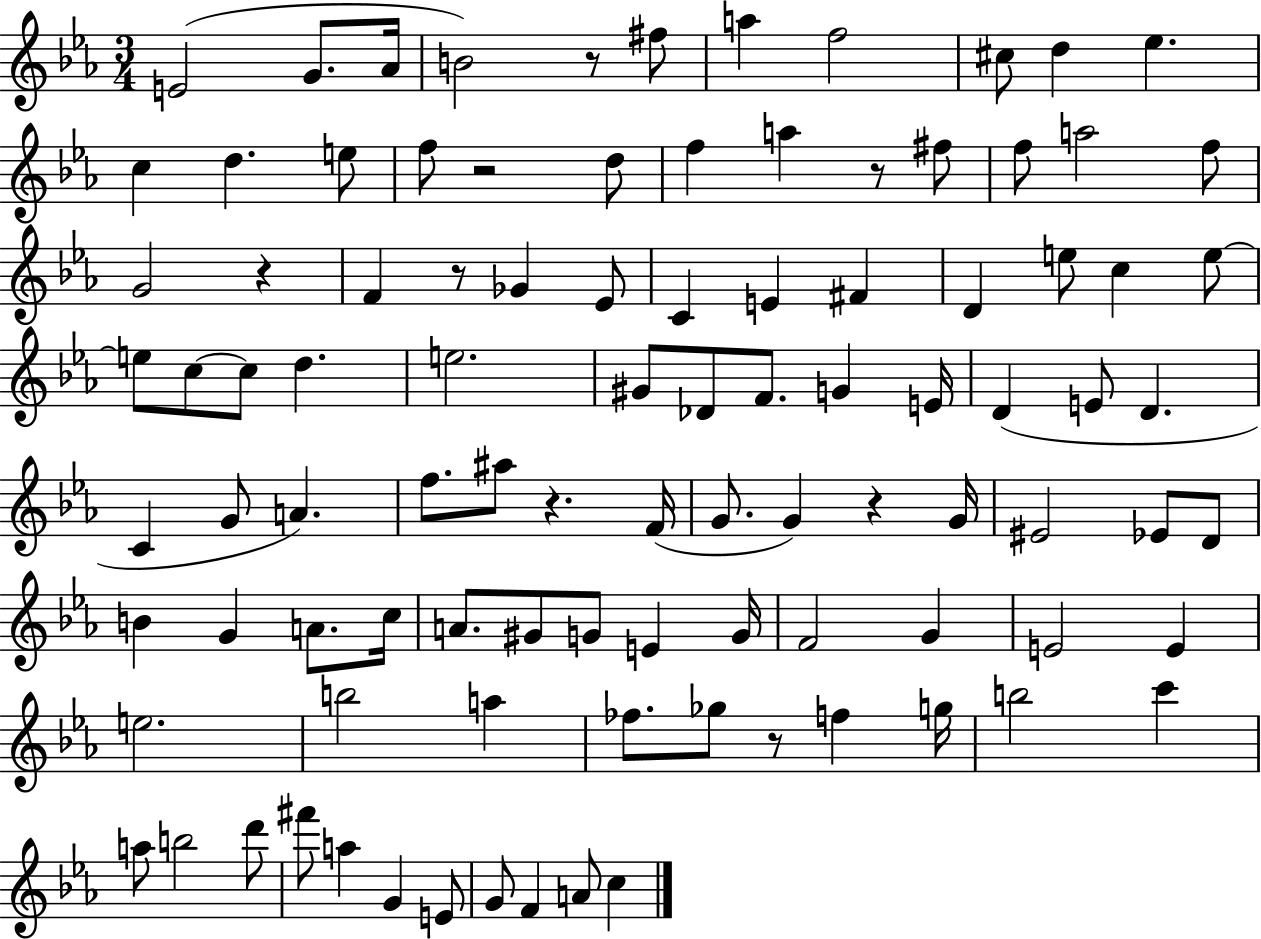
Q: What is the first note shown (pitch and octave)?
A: E4